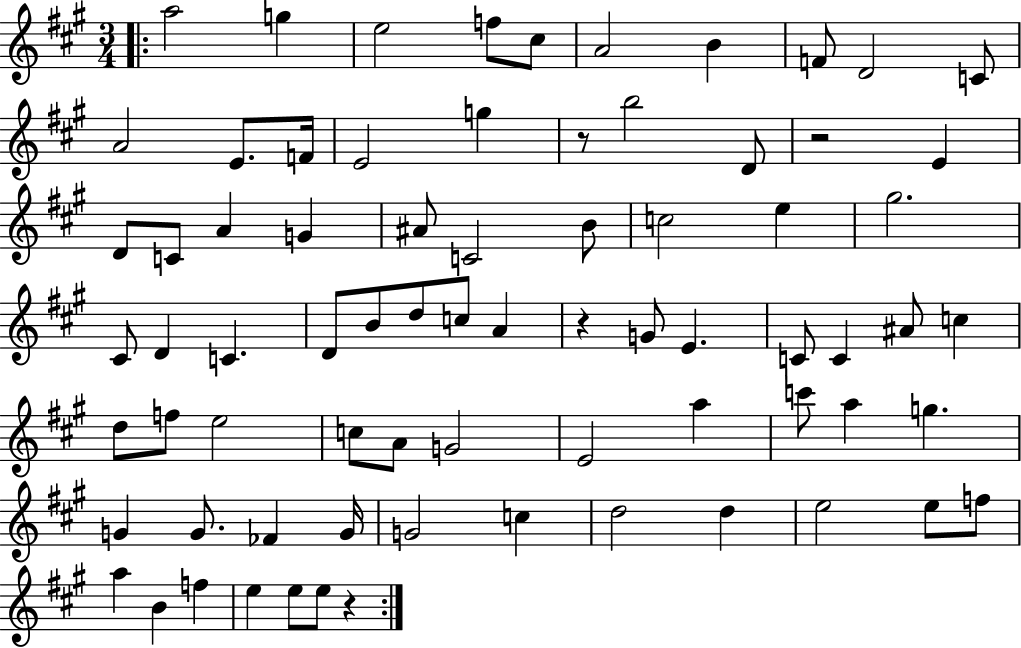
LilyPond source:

{
  \clef treble
  \numericTimeSignature
  \time 3/4
  \key a \major
  \repeat volta 2 { \bar ".|:" a''2 g''4 | e''2 f''8 cis''8 | a'2 b'4 | f'8 d'2 c'8 | \break a'2 e'8. f'16 | e'2 g''4 | r8 b''2 d'8 | r2 e'4 | \break d'8 c'8 a'4 g'4 | ais'8 c'2 b'8 | c''2 e''4 | gis''2. | \break cis'8 d'4 c'4. | d'8 b'8 d''8 c''8 a'4 | r4 g'8 e'4. | c'8 c'4 ais'8 c''4 | \break d''8 f''8 e''2 | c''8 a'8 g'2 | e'2 a''4 | c'''8 a''4 g''4. | \break g'4 g'8. fes'4 g'16 | g'2 c''4 | d''2 d''4 | e''2 e''8 f''8 | \break a''4 b'4 f''4 | e''4 e''8 e''8 r4 | }
}